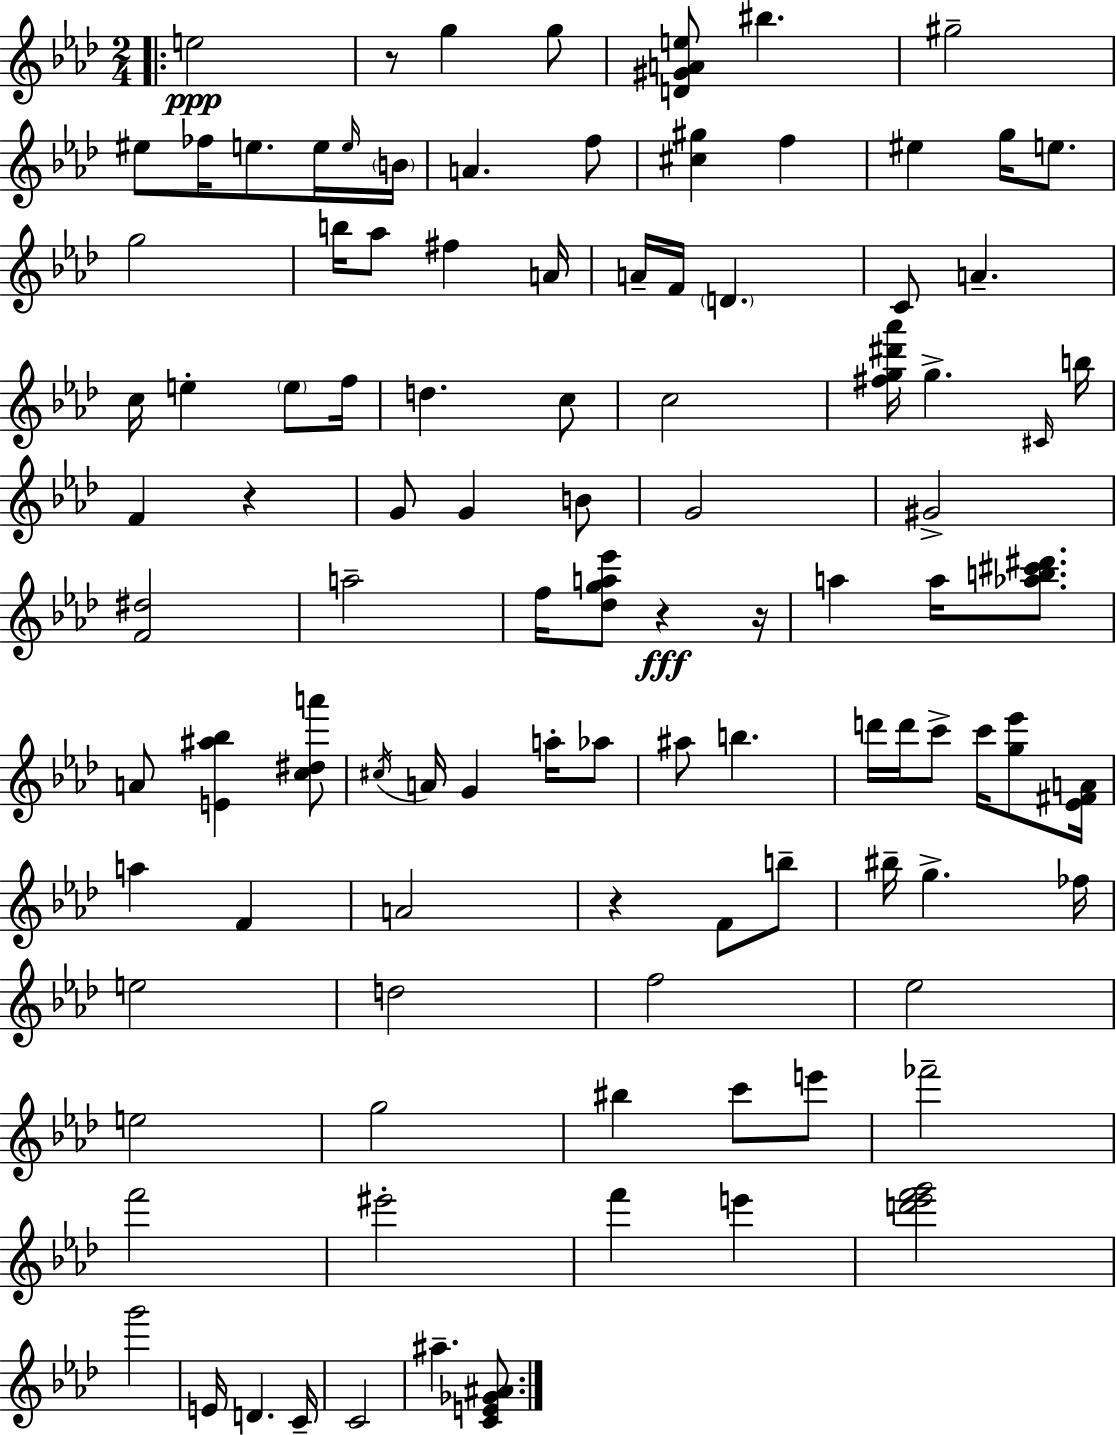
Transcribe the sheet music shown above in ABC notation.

X:1
T:
M:2/4
L:1/8
K:Ab
|: !ppp!=e4 | z g2 g | [=D^G=A=e] ^b3 | !tenuto!^g4 |
^e _f/2 =e3/2 =e/2 {=e/2} =B/2 | =A3 f | [^c^g]2 f2 | ^e2 g/2 =e3/2 |
g4 | =b/2 a ^f2 =A/2 | !tenuto!=A/2 F/2 =D3 | C !tenuto!=A3 |
c/2 .=e2 =e f/2 | =d3 c | c4 | [^fg^d'a']/2 !accent!g3 {^C/2} =b/2 |
F2 z2 | G G2 =B | G4 | !accent!^G4 |
[F^d]4 | !tenuto!=a4 | f/2 [dg=ae'] !fff!z2 z/2 | =a2 =a/2 [_a=b^c'^d']3/2 |
=A [=E^ab]2 [c^d=a'] | {/^c/2} =A/2 G2 .=a/2 _a | ^a =b3 | =d'/2 =d'/2 !accent!c' c'/2 [ge'] [E^F=A]/2 |
=a2 F2 | =A4 | z2 F !tenuto!=b | !tenuto!^b/2 !accent!g3 _f/2 |
=e4 | =d4 | f4 | e4 |
=e4 | g4 | ^b2 c' =e' | !tenuto!_f'4 |
f'4 | .^e'4 | f'2 =e'2 | [=d'e'f'g']4 |
g'4 | =E/2 =D3 !tenuto!C/2 | C4 | !tenuto!^a3 [C=E_G^A] :|